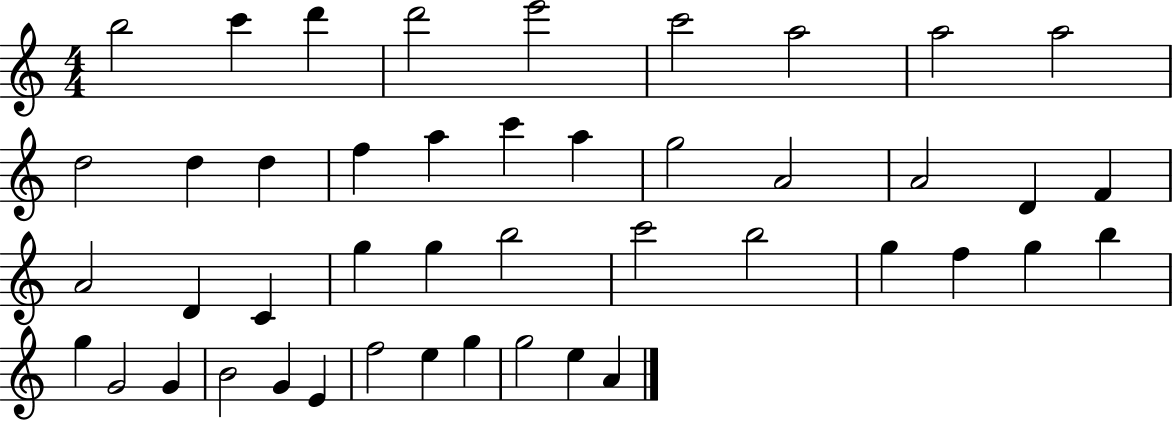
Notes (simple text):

B5/h C6/q D6/q D6/h E6/h C6/h A5/h A5/h A5/h D5/h D5/q D5/q F5/q A5/q C6/q A5/q G5/h A4/h A4/h D4/q F4/q A4/h D4/q C4/q G5/q G5/q B5/h C6/h B5/h G5/q F5/q G5/q B5/q G5/q G4/h G4/q B4/h G4/q E4/q F5/h E5/q G5/q G5/h E5/q A4/q